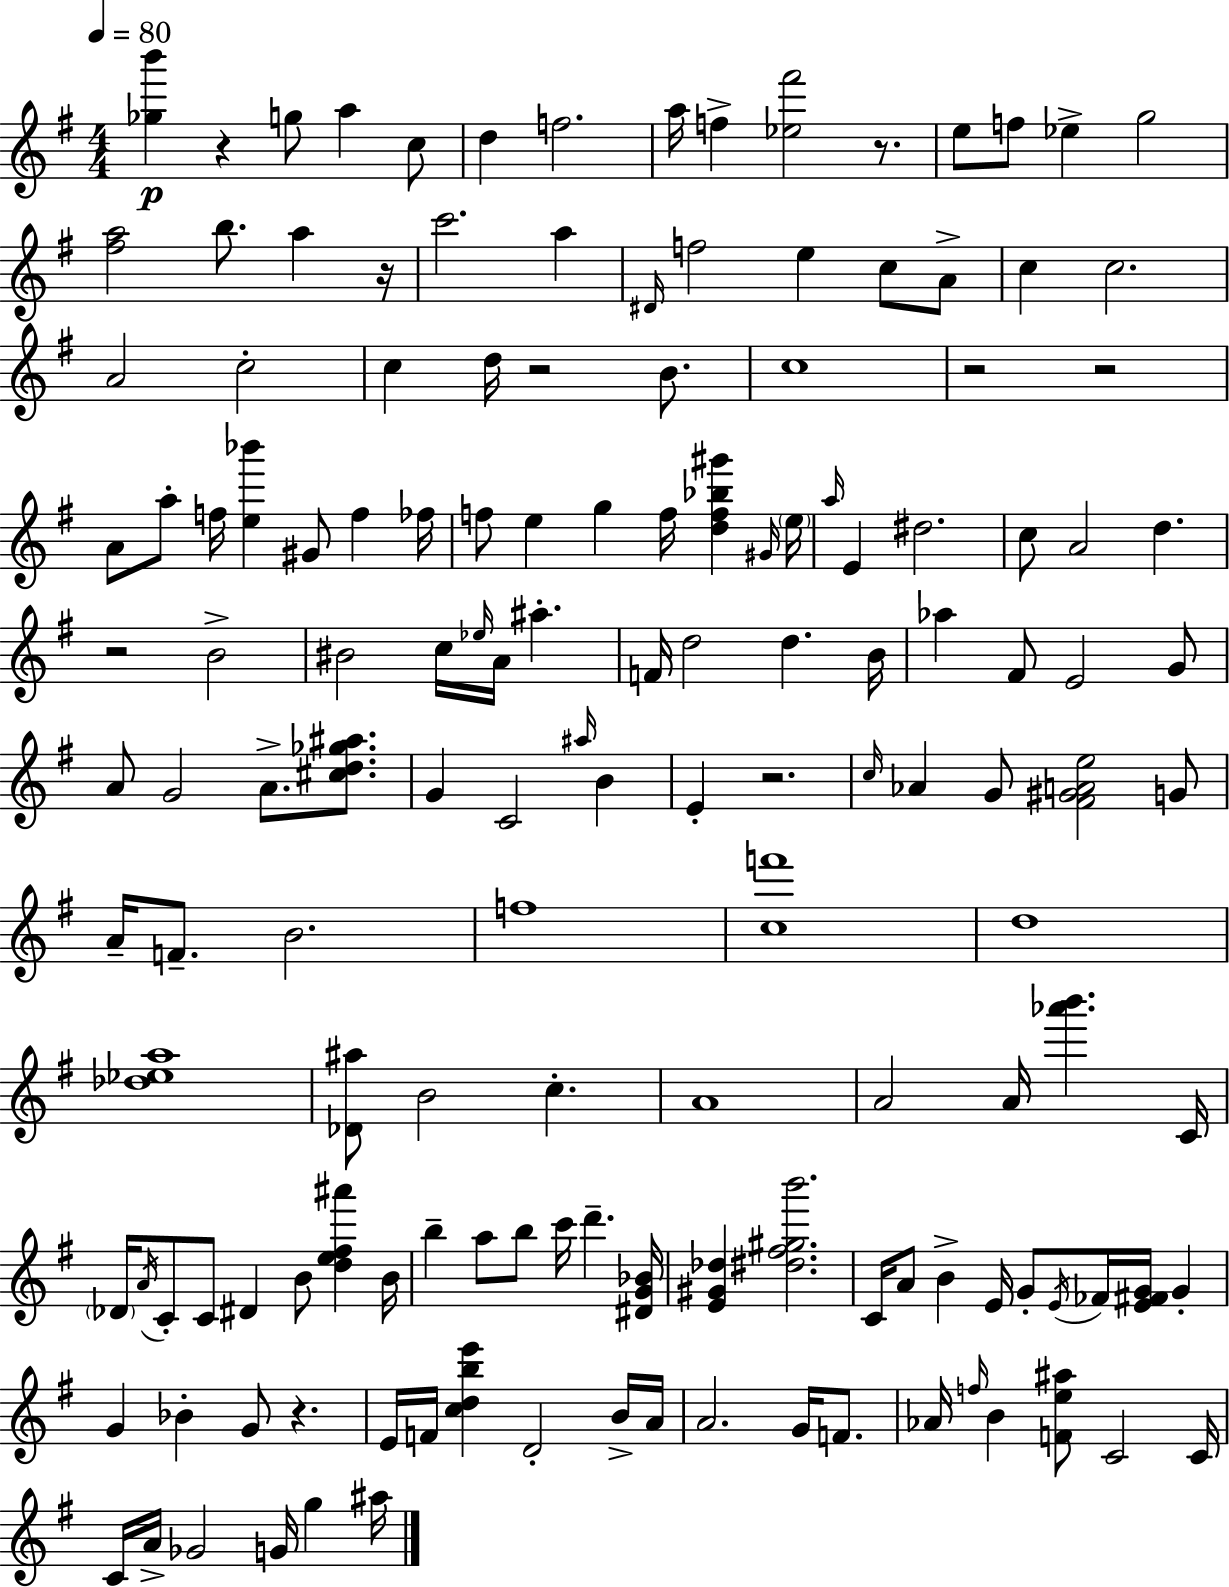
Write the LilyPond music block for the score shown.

{
  \clef treble
  \numericTimeSignature
  \time 4/4
  \key g \major
  \tempo 4 = 80
  <ges'' b'''>4\p r4 g''8 a''4 c''8 | d''4 f''2. | a''16 f''4-> <ees'' fis'''>2 r8. | e''8 f''8 ees''4-> g''2 | \break <fis'' a''>2 b''8. a''4 r16 | c'''2. a''4 | \grace { dis'16 } f''2 e''4 c''8 a'8-> | c''4 c''2. | \break a'2 c''2-. | c''4 d''16 r2 b'8. | c''1 | r2 r2 | \break a'8 a''8-. f''16 <e'' bes'''>4 gis'8 f''4 fes''16 | f''8 e''4 g''4 f''16 <d'' f'' bes'' gis'''>4 \grace { gis'16 } \parenthesize e''16 | \grace { a''16 } e'4 dis''2. | c''8 a'2 d''4. | \break r2 b'2-> | bis'2 c''16 \grace { ees''16 } a'16 ais''4.-. | f'16 d''2 d''4. b'16 | aes''4 fis'8 e'2 g'8 | \break a'8 g'2 a'8.-> <cis'' d'' ges'' ais''>8. | g'4 c'2 \grace { ais''16 } b'4 | e'4-. r2. | \grace { c''16 } aes'4 g'8 <fis' gis' a' e''>2 g'8 | \break a'16-- f'8.-- b'2. | f''1 | <c'' f'''>1 | d''1 | \break <des'' ees'' a''>1 | <des' ais''>8 b'2 c''4.-. | a'1 | a'2 a'16 <aes''' b'''>4. c'16 | \break \parenthesize des'16 \acciaccatura { a'16 } c'8-. c'8 dis'4 b'8 <d'' e'' fis'' ais'''>4 b'16 | b''4-- a''8 b''8 c'''16 d'''4.-- <dis' g' bes'>16 | <e' gis' des''>4 <dis'' fis'' gis'' b'''>2. | c'16 a'8 b'4-> e'16 g'8-. \acciaccatura { e'16 } fes'16 <e' fis' g'>16 g'4-. | \break g'4 bes'4-. g'8 r4. | e'16 f'16 <c'' d'' b'' e'''>4 d'2-. b'16-> a'16 | a'2. g'16 f'8. | aes'16 \grace { f''16 } b'4 <f' e'' ais''>8 c'2 c'16 | \break c'16 a'16-> ges'2 g'16 g''4 ais''16 | \bar "|."
}